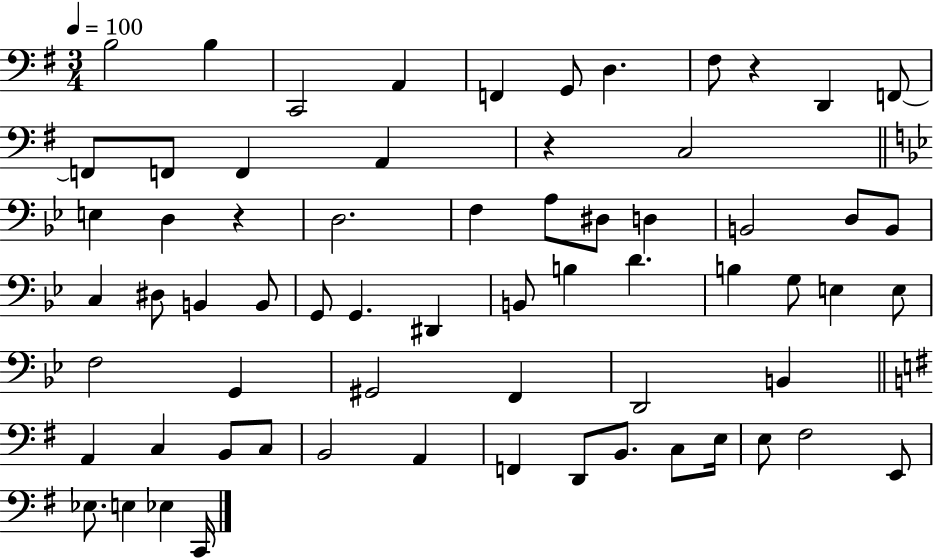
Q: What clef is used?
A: bass